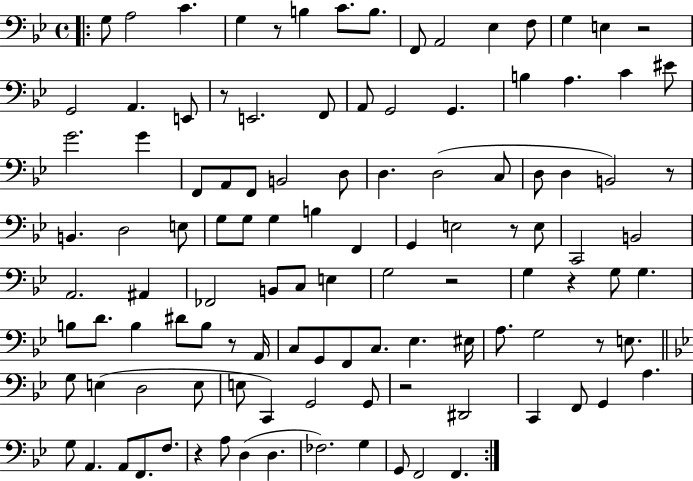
G3/e A3/h C4/q. G3/q R/e B3/q C4/e. B3/e. F2/e A2/h Eb3/q F3/e G3/q E3/q R/h G2/h A2/q. E2/e R/e E2/h. F2/e A2/e G2/h G2/q. B3/q A3/q. C4/q E#4/e G4/h. G4/q F2/e A2/e F2/e B2/h D3/e D3/q. D3/h C3/e D3/e D3/q B2/h R/e B2/q. D3/h E3/e G3/e G3/e G3/q B3/q F2/q G2/q E3/h R/e E3/e C2/h B2/h A2/h. A#2/q Fb2/h B2/e C3/e E3/q G3/h R/h G3/q R/q G3/e G3/q. B3/e D4/e. B3/q D#4/e B3/e R/e A2/s C3/e G2/e F2/e C3/e. Eb3/q. E#3/s A3/e. G3/h R/e E3/e. G3/e E3/q D3/h E3/e E3/e C2/q G2/h G2/e R/h D#2/h C2/q F2/e G2/q A3/q. G3/e A2/q. A2/e F2/e. F3/e. R/q A3/e D3/q D3/q. Fb3/h. G3/q G2/e F2/h F2/q.